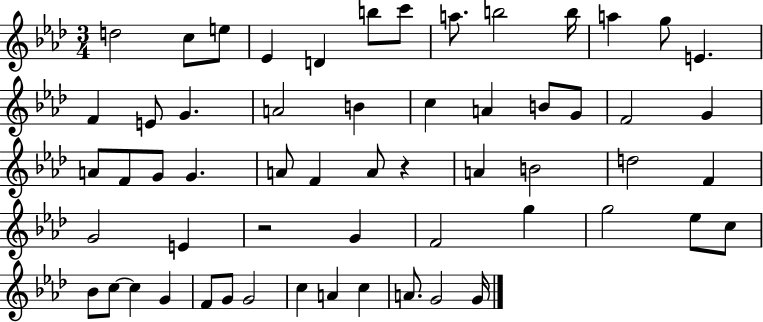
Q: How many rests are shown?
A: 2